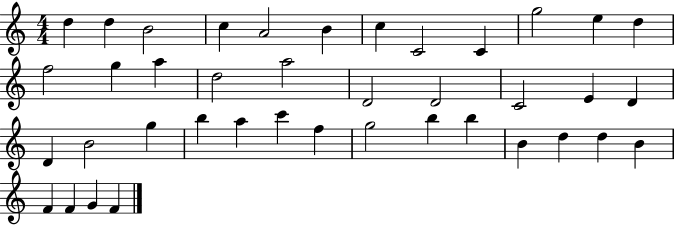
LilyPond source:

{
  \clef treble
  \numericTimeSignature
  \time 4/4
  \key c \major
  d''4 d''4 b'2 | c''4 a'2 b'4 | c''4 c'2 c'4 | g''2 e''4 d''4 | \break f''2 g''4 a''4 | d''2 a''2 | d'2 d'2 | c'2 e'4 d'4 | \break d'4 b'2 g''4 | b''4 a''4 c'''4 f''4 | g''2 b''4 b''4 | b'4 d''4 d''4 b'4 | \break f'4 f'4 g'4 f'4 | \bar "|."
}